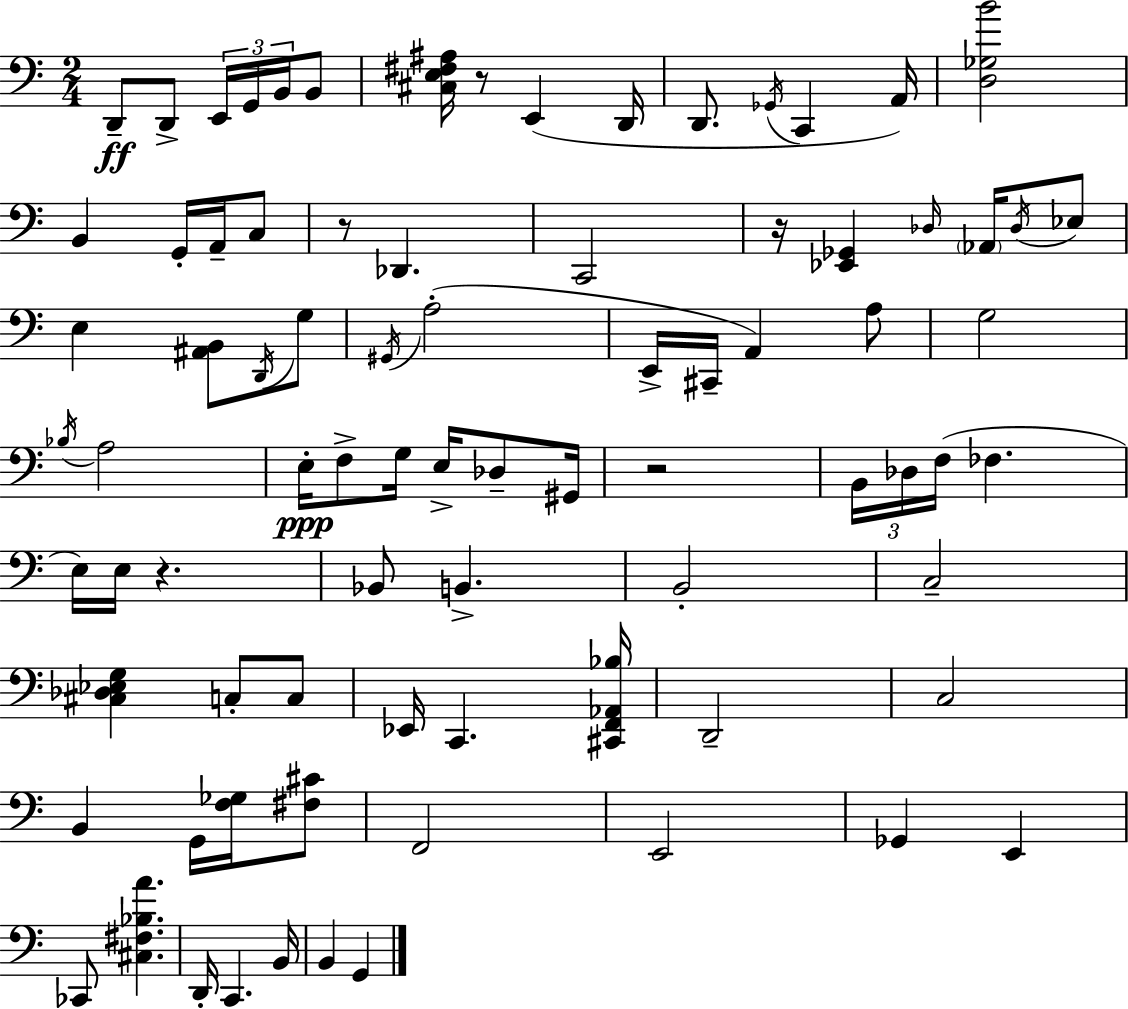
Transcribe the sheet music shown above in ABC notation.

X:1
T:
M:2/4
L:1/8
K:C clef=bass
!ff!!tenuto!D,, !accent!D,, (3E,,/2 G,,/2 B,,/2 B,, | [^C,E,^F,^A,]/2 z (E,,2 D,,/2 | D,,3/2 {/_G,,/2} C,,2 A,,/2) | [D,_G,B]4 |
B,,2 .G,,/2 !tenuto!A,,/2 C, | z _D,,3 | C,,4 | z/2 [_E,,_G,,]2 {_D,/2} _A,,/2 {/_D,/2} _E, |
E,2 [^A,,B,,] {/D,,/2} G, | {/^G,,/2} (.A,4 | !accent!E,,/2 !tenuto!^C,,/2 A,,2) A, | G,4 |
{/_B,/2} A,4 | !ppp!.E,/2 !accent!F, G,/2 !accent!E,/2 !tenuto!_D, ^G,,/2 | z4 | (3B,,/2 _D,/2 (F,/2 _F,3 |
E,/2) E,/2 z3 | _B,, !accent!=B,,3 | .B,,4 | !tenuto!C,4 |
[^C,_D,_E,G,]2 .=C, =C, | _E,,/2 C,,3 [^C,,F,,_A,,_B,]/2 | !tenuto!D,,4 | C,4 |
B,,2 G,,/2 [F,_G,]/2 [^F,^C] | F,,4 | E,,4 | _G,,2 E,,2 |
_C,, [^C,^F,_B,A]3 | .D,,/2 C,,3 B,,/2 | B,,2 G,,2 |]